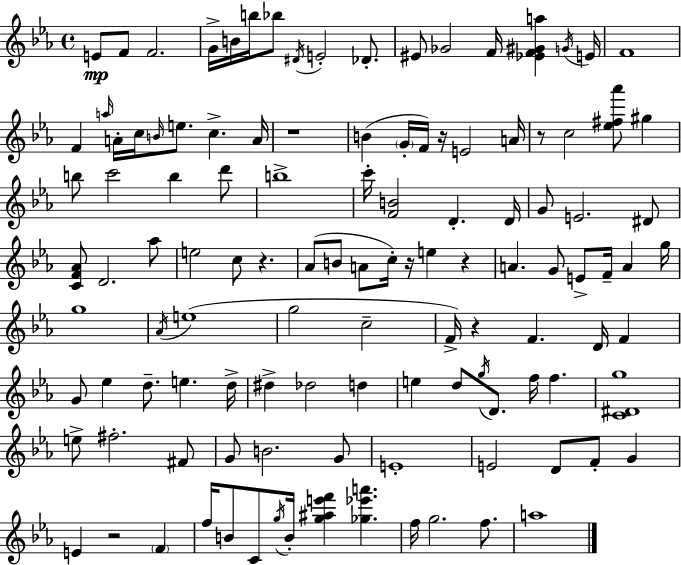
E4/e F4/e F4/h. G4/s B4/s B5/s Bb5/e {D#4/s} E4/h Db4/e. E#4/e Gb4/h F4/s [Eb4,F4,G#4,A5]/q {G4/s} E4/s F4/w F4/q {A5/s} A4/s C5/s {B4/s} E5/e. C5/q. A4/s R/w B4/q G4/s F4/s R/s E4/h A4/s R/e C5/h [Eb5,F#5,Ab6]/e G#5/q B5/e C6/h B5/q D6/e B5/w C6/s [F4,B4]/h D4/q. D4/s G4/e E4/h. D#4/e [C4,F4,Ab4]/e D4/h. Ab5/e E5/h C5/e R/q. Ab4/e B4/e A4/e C5/s R/s E5/q R/q A4/q. G4/e E4/e F4/s A4/q G5/s G5/w {Ab4/s} E5/w G5/h C5/h F4/s R/q F4/q. D4/s F4/q G4/e Eb5/q D5/e. E5/q. D5/s D#5/q Db5/h D5/q E5/q D5/e {G5/s} D4/e. F5/s F5/q. [C4,D#4,G5]/w E5/e F#5/h. F#4/e G4/e B4/h. G4/e E4/w E4/h D4/e F4/e G4/q E4/q R/h F4/q F5/s B4/e C4/e {G5/s} B4/s [G5,A#5,E6,F6]/q [Gb5,Eb6,A6]/q. F5/s G5/h. F5/e. A5/w